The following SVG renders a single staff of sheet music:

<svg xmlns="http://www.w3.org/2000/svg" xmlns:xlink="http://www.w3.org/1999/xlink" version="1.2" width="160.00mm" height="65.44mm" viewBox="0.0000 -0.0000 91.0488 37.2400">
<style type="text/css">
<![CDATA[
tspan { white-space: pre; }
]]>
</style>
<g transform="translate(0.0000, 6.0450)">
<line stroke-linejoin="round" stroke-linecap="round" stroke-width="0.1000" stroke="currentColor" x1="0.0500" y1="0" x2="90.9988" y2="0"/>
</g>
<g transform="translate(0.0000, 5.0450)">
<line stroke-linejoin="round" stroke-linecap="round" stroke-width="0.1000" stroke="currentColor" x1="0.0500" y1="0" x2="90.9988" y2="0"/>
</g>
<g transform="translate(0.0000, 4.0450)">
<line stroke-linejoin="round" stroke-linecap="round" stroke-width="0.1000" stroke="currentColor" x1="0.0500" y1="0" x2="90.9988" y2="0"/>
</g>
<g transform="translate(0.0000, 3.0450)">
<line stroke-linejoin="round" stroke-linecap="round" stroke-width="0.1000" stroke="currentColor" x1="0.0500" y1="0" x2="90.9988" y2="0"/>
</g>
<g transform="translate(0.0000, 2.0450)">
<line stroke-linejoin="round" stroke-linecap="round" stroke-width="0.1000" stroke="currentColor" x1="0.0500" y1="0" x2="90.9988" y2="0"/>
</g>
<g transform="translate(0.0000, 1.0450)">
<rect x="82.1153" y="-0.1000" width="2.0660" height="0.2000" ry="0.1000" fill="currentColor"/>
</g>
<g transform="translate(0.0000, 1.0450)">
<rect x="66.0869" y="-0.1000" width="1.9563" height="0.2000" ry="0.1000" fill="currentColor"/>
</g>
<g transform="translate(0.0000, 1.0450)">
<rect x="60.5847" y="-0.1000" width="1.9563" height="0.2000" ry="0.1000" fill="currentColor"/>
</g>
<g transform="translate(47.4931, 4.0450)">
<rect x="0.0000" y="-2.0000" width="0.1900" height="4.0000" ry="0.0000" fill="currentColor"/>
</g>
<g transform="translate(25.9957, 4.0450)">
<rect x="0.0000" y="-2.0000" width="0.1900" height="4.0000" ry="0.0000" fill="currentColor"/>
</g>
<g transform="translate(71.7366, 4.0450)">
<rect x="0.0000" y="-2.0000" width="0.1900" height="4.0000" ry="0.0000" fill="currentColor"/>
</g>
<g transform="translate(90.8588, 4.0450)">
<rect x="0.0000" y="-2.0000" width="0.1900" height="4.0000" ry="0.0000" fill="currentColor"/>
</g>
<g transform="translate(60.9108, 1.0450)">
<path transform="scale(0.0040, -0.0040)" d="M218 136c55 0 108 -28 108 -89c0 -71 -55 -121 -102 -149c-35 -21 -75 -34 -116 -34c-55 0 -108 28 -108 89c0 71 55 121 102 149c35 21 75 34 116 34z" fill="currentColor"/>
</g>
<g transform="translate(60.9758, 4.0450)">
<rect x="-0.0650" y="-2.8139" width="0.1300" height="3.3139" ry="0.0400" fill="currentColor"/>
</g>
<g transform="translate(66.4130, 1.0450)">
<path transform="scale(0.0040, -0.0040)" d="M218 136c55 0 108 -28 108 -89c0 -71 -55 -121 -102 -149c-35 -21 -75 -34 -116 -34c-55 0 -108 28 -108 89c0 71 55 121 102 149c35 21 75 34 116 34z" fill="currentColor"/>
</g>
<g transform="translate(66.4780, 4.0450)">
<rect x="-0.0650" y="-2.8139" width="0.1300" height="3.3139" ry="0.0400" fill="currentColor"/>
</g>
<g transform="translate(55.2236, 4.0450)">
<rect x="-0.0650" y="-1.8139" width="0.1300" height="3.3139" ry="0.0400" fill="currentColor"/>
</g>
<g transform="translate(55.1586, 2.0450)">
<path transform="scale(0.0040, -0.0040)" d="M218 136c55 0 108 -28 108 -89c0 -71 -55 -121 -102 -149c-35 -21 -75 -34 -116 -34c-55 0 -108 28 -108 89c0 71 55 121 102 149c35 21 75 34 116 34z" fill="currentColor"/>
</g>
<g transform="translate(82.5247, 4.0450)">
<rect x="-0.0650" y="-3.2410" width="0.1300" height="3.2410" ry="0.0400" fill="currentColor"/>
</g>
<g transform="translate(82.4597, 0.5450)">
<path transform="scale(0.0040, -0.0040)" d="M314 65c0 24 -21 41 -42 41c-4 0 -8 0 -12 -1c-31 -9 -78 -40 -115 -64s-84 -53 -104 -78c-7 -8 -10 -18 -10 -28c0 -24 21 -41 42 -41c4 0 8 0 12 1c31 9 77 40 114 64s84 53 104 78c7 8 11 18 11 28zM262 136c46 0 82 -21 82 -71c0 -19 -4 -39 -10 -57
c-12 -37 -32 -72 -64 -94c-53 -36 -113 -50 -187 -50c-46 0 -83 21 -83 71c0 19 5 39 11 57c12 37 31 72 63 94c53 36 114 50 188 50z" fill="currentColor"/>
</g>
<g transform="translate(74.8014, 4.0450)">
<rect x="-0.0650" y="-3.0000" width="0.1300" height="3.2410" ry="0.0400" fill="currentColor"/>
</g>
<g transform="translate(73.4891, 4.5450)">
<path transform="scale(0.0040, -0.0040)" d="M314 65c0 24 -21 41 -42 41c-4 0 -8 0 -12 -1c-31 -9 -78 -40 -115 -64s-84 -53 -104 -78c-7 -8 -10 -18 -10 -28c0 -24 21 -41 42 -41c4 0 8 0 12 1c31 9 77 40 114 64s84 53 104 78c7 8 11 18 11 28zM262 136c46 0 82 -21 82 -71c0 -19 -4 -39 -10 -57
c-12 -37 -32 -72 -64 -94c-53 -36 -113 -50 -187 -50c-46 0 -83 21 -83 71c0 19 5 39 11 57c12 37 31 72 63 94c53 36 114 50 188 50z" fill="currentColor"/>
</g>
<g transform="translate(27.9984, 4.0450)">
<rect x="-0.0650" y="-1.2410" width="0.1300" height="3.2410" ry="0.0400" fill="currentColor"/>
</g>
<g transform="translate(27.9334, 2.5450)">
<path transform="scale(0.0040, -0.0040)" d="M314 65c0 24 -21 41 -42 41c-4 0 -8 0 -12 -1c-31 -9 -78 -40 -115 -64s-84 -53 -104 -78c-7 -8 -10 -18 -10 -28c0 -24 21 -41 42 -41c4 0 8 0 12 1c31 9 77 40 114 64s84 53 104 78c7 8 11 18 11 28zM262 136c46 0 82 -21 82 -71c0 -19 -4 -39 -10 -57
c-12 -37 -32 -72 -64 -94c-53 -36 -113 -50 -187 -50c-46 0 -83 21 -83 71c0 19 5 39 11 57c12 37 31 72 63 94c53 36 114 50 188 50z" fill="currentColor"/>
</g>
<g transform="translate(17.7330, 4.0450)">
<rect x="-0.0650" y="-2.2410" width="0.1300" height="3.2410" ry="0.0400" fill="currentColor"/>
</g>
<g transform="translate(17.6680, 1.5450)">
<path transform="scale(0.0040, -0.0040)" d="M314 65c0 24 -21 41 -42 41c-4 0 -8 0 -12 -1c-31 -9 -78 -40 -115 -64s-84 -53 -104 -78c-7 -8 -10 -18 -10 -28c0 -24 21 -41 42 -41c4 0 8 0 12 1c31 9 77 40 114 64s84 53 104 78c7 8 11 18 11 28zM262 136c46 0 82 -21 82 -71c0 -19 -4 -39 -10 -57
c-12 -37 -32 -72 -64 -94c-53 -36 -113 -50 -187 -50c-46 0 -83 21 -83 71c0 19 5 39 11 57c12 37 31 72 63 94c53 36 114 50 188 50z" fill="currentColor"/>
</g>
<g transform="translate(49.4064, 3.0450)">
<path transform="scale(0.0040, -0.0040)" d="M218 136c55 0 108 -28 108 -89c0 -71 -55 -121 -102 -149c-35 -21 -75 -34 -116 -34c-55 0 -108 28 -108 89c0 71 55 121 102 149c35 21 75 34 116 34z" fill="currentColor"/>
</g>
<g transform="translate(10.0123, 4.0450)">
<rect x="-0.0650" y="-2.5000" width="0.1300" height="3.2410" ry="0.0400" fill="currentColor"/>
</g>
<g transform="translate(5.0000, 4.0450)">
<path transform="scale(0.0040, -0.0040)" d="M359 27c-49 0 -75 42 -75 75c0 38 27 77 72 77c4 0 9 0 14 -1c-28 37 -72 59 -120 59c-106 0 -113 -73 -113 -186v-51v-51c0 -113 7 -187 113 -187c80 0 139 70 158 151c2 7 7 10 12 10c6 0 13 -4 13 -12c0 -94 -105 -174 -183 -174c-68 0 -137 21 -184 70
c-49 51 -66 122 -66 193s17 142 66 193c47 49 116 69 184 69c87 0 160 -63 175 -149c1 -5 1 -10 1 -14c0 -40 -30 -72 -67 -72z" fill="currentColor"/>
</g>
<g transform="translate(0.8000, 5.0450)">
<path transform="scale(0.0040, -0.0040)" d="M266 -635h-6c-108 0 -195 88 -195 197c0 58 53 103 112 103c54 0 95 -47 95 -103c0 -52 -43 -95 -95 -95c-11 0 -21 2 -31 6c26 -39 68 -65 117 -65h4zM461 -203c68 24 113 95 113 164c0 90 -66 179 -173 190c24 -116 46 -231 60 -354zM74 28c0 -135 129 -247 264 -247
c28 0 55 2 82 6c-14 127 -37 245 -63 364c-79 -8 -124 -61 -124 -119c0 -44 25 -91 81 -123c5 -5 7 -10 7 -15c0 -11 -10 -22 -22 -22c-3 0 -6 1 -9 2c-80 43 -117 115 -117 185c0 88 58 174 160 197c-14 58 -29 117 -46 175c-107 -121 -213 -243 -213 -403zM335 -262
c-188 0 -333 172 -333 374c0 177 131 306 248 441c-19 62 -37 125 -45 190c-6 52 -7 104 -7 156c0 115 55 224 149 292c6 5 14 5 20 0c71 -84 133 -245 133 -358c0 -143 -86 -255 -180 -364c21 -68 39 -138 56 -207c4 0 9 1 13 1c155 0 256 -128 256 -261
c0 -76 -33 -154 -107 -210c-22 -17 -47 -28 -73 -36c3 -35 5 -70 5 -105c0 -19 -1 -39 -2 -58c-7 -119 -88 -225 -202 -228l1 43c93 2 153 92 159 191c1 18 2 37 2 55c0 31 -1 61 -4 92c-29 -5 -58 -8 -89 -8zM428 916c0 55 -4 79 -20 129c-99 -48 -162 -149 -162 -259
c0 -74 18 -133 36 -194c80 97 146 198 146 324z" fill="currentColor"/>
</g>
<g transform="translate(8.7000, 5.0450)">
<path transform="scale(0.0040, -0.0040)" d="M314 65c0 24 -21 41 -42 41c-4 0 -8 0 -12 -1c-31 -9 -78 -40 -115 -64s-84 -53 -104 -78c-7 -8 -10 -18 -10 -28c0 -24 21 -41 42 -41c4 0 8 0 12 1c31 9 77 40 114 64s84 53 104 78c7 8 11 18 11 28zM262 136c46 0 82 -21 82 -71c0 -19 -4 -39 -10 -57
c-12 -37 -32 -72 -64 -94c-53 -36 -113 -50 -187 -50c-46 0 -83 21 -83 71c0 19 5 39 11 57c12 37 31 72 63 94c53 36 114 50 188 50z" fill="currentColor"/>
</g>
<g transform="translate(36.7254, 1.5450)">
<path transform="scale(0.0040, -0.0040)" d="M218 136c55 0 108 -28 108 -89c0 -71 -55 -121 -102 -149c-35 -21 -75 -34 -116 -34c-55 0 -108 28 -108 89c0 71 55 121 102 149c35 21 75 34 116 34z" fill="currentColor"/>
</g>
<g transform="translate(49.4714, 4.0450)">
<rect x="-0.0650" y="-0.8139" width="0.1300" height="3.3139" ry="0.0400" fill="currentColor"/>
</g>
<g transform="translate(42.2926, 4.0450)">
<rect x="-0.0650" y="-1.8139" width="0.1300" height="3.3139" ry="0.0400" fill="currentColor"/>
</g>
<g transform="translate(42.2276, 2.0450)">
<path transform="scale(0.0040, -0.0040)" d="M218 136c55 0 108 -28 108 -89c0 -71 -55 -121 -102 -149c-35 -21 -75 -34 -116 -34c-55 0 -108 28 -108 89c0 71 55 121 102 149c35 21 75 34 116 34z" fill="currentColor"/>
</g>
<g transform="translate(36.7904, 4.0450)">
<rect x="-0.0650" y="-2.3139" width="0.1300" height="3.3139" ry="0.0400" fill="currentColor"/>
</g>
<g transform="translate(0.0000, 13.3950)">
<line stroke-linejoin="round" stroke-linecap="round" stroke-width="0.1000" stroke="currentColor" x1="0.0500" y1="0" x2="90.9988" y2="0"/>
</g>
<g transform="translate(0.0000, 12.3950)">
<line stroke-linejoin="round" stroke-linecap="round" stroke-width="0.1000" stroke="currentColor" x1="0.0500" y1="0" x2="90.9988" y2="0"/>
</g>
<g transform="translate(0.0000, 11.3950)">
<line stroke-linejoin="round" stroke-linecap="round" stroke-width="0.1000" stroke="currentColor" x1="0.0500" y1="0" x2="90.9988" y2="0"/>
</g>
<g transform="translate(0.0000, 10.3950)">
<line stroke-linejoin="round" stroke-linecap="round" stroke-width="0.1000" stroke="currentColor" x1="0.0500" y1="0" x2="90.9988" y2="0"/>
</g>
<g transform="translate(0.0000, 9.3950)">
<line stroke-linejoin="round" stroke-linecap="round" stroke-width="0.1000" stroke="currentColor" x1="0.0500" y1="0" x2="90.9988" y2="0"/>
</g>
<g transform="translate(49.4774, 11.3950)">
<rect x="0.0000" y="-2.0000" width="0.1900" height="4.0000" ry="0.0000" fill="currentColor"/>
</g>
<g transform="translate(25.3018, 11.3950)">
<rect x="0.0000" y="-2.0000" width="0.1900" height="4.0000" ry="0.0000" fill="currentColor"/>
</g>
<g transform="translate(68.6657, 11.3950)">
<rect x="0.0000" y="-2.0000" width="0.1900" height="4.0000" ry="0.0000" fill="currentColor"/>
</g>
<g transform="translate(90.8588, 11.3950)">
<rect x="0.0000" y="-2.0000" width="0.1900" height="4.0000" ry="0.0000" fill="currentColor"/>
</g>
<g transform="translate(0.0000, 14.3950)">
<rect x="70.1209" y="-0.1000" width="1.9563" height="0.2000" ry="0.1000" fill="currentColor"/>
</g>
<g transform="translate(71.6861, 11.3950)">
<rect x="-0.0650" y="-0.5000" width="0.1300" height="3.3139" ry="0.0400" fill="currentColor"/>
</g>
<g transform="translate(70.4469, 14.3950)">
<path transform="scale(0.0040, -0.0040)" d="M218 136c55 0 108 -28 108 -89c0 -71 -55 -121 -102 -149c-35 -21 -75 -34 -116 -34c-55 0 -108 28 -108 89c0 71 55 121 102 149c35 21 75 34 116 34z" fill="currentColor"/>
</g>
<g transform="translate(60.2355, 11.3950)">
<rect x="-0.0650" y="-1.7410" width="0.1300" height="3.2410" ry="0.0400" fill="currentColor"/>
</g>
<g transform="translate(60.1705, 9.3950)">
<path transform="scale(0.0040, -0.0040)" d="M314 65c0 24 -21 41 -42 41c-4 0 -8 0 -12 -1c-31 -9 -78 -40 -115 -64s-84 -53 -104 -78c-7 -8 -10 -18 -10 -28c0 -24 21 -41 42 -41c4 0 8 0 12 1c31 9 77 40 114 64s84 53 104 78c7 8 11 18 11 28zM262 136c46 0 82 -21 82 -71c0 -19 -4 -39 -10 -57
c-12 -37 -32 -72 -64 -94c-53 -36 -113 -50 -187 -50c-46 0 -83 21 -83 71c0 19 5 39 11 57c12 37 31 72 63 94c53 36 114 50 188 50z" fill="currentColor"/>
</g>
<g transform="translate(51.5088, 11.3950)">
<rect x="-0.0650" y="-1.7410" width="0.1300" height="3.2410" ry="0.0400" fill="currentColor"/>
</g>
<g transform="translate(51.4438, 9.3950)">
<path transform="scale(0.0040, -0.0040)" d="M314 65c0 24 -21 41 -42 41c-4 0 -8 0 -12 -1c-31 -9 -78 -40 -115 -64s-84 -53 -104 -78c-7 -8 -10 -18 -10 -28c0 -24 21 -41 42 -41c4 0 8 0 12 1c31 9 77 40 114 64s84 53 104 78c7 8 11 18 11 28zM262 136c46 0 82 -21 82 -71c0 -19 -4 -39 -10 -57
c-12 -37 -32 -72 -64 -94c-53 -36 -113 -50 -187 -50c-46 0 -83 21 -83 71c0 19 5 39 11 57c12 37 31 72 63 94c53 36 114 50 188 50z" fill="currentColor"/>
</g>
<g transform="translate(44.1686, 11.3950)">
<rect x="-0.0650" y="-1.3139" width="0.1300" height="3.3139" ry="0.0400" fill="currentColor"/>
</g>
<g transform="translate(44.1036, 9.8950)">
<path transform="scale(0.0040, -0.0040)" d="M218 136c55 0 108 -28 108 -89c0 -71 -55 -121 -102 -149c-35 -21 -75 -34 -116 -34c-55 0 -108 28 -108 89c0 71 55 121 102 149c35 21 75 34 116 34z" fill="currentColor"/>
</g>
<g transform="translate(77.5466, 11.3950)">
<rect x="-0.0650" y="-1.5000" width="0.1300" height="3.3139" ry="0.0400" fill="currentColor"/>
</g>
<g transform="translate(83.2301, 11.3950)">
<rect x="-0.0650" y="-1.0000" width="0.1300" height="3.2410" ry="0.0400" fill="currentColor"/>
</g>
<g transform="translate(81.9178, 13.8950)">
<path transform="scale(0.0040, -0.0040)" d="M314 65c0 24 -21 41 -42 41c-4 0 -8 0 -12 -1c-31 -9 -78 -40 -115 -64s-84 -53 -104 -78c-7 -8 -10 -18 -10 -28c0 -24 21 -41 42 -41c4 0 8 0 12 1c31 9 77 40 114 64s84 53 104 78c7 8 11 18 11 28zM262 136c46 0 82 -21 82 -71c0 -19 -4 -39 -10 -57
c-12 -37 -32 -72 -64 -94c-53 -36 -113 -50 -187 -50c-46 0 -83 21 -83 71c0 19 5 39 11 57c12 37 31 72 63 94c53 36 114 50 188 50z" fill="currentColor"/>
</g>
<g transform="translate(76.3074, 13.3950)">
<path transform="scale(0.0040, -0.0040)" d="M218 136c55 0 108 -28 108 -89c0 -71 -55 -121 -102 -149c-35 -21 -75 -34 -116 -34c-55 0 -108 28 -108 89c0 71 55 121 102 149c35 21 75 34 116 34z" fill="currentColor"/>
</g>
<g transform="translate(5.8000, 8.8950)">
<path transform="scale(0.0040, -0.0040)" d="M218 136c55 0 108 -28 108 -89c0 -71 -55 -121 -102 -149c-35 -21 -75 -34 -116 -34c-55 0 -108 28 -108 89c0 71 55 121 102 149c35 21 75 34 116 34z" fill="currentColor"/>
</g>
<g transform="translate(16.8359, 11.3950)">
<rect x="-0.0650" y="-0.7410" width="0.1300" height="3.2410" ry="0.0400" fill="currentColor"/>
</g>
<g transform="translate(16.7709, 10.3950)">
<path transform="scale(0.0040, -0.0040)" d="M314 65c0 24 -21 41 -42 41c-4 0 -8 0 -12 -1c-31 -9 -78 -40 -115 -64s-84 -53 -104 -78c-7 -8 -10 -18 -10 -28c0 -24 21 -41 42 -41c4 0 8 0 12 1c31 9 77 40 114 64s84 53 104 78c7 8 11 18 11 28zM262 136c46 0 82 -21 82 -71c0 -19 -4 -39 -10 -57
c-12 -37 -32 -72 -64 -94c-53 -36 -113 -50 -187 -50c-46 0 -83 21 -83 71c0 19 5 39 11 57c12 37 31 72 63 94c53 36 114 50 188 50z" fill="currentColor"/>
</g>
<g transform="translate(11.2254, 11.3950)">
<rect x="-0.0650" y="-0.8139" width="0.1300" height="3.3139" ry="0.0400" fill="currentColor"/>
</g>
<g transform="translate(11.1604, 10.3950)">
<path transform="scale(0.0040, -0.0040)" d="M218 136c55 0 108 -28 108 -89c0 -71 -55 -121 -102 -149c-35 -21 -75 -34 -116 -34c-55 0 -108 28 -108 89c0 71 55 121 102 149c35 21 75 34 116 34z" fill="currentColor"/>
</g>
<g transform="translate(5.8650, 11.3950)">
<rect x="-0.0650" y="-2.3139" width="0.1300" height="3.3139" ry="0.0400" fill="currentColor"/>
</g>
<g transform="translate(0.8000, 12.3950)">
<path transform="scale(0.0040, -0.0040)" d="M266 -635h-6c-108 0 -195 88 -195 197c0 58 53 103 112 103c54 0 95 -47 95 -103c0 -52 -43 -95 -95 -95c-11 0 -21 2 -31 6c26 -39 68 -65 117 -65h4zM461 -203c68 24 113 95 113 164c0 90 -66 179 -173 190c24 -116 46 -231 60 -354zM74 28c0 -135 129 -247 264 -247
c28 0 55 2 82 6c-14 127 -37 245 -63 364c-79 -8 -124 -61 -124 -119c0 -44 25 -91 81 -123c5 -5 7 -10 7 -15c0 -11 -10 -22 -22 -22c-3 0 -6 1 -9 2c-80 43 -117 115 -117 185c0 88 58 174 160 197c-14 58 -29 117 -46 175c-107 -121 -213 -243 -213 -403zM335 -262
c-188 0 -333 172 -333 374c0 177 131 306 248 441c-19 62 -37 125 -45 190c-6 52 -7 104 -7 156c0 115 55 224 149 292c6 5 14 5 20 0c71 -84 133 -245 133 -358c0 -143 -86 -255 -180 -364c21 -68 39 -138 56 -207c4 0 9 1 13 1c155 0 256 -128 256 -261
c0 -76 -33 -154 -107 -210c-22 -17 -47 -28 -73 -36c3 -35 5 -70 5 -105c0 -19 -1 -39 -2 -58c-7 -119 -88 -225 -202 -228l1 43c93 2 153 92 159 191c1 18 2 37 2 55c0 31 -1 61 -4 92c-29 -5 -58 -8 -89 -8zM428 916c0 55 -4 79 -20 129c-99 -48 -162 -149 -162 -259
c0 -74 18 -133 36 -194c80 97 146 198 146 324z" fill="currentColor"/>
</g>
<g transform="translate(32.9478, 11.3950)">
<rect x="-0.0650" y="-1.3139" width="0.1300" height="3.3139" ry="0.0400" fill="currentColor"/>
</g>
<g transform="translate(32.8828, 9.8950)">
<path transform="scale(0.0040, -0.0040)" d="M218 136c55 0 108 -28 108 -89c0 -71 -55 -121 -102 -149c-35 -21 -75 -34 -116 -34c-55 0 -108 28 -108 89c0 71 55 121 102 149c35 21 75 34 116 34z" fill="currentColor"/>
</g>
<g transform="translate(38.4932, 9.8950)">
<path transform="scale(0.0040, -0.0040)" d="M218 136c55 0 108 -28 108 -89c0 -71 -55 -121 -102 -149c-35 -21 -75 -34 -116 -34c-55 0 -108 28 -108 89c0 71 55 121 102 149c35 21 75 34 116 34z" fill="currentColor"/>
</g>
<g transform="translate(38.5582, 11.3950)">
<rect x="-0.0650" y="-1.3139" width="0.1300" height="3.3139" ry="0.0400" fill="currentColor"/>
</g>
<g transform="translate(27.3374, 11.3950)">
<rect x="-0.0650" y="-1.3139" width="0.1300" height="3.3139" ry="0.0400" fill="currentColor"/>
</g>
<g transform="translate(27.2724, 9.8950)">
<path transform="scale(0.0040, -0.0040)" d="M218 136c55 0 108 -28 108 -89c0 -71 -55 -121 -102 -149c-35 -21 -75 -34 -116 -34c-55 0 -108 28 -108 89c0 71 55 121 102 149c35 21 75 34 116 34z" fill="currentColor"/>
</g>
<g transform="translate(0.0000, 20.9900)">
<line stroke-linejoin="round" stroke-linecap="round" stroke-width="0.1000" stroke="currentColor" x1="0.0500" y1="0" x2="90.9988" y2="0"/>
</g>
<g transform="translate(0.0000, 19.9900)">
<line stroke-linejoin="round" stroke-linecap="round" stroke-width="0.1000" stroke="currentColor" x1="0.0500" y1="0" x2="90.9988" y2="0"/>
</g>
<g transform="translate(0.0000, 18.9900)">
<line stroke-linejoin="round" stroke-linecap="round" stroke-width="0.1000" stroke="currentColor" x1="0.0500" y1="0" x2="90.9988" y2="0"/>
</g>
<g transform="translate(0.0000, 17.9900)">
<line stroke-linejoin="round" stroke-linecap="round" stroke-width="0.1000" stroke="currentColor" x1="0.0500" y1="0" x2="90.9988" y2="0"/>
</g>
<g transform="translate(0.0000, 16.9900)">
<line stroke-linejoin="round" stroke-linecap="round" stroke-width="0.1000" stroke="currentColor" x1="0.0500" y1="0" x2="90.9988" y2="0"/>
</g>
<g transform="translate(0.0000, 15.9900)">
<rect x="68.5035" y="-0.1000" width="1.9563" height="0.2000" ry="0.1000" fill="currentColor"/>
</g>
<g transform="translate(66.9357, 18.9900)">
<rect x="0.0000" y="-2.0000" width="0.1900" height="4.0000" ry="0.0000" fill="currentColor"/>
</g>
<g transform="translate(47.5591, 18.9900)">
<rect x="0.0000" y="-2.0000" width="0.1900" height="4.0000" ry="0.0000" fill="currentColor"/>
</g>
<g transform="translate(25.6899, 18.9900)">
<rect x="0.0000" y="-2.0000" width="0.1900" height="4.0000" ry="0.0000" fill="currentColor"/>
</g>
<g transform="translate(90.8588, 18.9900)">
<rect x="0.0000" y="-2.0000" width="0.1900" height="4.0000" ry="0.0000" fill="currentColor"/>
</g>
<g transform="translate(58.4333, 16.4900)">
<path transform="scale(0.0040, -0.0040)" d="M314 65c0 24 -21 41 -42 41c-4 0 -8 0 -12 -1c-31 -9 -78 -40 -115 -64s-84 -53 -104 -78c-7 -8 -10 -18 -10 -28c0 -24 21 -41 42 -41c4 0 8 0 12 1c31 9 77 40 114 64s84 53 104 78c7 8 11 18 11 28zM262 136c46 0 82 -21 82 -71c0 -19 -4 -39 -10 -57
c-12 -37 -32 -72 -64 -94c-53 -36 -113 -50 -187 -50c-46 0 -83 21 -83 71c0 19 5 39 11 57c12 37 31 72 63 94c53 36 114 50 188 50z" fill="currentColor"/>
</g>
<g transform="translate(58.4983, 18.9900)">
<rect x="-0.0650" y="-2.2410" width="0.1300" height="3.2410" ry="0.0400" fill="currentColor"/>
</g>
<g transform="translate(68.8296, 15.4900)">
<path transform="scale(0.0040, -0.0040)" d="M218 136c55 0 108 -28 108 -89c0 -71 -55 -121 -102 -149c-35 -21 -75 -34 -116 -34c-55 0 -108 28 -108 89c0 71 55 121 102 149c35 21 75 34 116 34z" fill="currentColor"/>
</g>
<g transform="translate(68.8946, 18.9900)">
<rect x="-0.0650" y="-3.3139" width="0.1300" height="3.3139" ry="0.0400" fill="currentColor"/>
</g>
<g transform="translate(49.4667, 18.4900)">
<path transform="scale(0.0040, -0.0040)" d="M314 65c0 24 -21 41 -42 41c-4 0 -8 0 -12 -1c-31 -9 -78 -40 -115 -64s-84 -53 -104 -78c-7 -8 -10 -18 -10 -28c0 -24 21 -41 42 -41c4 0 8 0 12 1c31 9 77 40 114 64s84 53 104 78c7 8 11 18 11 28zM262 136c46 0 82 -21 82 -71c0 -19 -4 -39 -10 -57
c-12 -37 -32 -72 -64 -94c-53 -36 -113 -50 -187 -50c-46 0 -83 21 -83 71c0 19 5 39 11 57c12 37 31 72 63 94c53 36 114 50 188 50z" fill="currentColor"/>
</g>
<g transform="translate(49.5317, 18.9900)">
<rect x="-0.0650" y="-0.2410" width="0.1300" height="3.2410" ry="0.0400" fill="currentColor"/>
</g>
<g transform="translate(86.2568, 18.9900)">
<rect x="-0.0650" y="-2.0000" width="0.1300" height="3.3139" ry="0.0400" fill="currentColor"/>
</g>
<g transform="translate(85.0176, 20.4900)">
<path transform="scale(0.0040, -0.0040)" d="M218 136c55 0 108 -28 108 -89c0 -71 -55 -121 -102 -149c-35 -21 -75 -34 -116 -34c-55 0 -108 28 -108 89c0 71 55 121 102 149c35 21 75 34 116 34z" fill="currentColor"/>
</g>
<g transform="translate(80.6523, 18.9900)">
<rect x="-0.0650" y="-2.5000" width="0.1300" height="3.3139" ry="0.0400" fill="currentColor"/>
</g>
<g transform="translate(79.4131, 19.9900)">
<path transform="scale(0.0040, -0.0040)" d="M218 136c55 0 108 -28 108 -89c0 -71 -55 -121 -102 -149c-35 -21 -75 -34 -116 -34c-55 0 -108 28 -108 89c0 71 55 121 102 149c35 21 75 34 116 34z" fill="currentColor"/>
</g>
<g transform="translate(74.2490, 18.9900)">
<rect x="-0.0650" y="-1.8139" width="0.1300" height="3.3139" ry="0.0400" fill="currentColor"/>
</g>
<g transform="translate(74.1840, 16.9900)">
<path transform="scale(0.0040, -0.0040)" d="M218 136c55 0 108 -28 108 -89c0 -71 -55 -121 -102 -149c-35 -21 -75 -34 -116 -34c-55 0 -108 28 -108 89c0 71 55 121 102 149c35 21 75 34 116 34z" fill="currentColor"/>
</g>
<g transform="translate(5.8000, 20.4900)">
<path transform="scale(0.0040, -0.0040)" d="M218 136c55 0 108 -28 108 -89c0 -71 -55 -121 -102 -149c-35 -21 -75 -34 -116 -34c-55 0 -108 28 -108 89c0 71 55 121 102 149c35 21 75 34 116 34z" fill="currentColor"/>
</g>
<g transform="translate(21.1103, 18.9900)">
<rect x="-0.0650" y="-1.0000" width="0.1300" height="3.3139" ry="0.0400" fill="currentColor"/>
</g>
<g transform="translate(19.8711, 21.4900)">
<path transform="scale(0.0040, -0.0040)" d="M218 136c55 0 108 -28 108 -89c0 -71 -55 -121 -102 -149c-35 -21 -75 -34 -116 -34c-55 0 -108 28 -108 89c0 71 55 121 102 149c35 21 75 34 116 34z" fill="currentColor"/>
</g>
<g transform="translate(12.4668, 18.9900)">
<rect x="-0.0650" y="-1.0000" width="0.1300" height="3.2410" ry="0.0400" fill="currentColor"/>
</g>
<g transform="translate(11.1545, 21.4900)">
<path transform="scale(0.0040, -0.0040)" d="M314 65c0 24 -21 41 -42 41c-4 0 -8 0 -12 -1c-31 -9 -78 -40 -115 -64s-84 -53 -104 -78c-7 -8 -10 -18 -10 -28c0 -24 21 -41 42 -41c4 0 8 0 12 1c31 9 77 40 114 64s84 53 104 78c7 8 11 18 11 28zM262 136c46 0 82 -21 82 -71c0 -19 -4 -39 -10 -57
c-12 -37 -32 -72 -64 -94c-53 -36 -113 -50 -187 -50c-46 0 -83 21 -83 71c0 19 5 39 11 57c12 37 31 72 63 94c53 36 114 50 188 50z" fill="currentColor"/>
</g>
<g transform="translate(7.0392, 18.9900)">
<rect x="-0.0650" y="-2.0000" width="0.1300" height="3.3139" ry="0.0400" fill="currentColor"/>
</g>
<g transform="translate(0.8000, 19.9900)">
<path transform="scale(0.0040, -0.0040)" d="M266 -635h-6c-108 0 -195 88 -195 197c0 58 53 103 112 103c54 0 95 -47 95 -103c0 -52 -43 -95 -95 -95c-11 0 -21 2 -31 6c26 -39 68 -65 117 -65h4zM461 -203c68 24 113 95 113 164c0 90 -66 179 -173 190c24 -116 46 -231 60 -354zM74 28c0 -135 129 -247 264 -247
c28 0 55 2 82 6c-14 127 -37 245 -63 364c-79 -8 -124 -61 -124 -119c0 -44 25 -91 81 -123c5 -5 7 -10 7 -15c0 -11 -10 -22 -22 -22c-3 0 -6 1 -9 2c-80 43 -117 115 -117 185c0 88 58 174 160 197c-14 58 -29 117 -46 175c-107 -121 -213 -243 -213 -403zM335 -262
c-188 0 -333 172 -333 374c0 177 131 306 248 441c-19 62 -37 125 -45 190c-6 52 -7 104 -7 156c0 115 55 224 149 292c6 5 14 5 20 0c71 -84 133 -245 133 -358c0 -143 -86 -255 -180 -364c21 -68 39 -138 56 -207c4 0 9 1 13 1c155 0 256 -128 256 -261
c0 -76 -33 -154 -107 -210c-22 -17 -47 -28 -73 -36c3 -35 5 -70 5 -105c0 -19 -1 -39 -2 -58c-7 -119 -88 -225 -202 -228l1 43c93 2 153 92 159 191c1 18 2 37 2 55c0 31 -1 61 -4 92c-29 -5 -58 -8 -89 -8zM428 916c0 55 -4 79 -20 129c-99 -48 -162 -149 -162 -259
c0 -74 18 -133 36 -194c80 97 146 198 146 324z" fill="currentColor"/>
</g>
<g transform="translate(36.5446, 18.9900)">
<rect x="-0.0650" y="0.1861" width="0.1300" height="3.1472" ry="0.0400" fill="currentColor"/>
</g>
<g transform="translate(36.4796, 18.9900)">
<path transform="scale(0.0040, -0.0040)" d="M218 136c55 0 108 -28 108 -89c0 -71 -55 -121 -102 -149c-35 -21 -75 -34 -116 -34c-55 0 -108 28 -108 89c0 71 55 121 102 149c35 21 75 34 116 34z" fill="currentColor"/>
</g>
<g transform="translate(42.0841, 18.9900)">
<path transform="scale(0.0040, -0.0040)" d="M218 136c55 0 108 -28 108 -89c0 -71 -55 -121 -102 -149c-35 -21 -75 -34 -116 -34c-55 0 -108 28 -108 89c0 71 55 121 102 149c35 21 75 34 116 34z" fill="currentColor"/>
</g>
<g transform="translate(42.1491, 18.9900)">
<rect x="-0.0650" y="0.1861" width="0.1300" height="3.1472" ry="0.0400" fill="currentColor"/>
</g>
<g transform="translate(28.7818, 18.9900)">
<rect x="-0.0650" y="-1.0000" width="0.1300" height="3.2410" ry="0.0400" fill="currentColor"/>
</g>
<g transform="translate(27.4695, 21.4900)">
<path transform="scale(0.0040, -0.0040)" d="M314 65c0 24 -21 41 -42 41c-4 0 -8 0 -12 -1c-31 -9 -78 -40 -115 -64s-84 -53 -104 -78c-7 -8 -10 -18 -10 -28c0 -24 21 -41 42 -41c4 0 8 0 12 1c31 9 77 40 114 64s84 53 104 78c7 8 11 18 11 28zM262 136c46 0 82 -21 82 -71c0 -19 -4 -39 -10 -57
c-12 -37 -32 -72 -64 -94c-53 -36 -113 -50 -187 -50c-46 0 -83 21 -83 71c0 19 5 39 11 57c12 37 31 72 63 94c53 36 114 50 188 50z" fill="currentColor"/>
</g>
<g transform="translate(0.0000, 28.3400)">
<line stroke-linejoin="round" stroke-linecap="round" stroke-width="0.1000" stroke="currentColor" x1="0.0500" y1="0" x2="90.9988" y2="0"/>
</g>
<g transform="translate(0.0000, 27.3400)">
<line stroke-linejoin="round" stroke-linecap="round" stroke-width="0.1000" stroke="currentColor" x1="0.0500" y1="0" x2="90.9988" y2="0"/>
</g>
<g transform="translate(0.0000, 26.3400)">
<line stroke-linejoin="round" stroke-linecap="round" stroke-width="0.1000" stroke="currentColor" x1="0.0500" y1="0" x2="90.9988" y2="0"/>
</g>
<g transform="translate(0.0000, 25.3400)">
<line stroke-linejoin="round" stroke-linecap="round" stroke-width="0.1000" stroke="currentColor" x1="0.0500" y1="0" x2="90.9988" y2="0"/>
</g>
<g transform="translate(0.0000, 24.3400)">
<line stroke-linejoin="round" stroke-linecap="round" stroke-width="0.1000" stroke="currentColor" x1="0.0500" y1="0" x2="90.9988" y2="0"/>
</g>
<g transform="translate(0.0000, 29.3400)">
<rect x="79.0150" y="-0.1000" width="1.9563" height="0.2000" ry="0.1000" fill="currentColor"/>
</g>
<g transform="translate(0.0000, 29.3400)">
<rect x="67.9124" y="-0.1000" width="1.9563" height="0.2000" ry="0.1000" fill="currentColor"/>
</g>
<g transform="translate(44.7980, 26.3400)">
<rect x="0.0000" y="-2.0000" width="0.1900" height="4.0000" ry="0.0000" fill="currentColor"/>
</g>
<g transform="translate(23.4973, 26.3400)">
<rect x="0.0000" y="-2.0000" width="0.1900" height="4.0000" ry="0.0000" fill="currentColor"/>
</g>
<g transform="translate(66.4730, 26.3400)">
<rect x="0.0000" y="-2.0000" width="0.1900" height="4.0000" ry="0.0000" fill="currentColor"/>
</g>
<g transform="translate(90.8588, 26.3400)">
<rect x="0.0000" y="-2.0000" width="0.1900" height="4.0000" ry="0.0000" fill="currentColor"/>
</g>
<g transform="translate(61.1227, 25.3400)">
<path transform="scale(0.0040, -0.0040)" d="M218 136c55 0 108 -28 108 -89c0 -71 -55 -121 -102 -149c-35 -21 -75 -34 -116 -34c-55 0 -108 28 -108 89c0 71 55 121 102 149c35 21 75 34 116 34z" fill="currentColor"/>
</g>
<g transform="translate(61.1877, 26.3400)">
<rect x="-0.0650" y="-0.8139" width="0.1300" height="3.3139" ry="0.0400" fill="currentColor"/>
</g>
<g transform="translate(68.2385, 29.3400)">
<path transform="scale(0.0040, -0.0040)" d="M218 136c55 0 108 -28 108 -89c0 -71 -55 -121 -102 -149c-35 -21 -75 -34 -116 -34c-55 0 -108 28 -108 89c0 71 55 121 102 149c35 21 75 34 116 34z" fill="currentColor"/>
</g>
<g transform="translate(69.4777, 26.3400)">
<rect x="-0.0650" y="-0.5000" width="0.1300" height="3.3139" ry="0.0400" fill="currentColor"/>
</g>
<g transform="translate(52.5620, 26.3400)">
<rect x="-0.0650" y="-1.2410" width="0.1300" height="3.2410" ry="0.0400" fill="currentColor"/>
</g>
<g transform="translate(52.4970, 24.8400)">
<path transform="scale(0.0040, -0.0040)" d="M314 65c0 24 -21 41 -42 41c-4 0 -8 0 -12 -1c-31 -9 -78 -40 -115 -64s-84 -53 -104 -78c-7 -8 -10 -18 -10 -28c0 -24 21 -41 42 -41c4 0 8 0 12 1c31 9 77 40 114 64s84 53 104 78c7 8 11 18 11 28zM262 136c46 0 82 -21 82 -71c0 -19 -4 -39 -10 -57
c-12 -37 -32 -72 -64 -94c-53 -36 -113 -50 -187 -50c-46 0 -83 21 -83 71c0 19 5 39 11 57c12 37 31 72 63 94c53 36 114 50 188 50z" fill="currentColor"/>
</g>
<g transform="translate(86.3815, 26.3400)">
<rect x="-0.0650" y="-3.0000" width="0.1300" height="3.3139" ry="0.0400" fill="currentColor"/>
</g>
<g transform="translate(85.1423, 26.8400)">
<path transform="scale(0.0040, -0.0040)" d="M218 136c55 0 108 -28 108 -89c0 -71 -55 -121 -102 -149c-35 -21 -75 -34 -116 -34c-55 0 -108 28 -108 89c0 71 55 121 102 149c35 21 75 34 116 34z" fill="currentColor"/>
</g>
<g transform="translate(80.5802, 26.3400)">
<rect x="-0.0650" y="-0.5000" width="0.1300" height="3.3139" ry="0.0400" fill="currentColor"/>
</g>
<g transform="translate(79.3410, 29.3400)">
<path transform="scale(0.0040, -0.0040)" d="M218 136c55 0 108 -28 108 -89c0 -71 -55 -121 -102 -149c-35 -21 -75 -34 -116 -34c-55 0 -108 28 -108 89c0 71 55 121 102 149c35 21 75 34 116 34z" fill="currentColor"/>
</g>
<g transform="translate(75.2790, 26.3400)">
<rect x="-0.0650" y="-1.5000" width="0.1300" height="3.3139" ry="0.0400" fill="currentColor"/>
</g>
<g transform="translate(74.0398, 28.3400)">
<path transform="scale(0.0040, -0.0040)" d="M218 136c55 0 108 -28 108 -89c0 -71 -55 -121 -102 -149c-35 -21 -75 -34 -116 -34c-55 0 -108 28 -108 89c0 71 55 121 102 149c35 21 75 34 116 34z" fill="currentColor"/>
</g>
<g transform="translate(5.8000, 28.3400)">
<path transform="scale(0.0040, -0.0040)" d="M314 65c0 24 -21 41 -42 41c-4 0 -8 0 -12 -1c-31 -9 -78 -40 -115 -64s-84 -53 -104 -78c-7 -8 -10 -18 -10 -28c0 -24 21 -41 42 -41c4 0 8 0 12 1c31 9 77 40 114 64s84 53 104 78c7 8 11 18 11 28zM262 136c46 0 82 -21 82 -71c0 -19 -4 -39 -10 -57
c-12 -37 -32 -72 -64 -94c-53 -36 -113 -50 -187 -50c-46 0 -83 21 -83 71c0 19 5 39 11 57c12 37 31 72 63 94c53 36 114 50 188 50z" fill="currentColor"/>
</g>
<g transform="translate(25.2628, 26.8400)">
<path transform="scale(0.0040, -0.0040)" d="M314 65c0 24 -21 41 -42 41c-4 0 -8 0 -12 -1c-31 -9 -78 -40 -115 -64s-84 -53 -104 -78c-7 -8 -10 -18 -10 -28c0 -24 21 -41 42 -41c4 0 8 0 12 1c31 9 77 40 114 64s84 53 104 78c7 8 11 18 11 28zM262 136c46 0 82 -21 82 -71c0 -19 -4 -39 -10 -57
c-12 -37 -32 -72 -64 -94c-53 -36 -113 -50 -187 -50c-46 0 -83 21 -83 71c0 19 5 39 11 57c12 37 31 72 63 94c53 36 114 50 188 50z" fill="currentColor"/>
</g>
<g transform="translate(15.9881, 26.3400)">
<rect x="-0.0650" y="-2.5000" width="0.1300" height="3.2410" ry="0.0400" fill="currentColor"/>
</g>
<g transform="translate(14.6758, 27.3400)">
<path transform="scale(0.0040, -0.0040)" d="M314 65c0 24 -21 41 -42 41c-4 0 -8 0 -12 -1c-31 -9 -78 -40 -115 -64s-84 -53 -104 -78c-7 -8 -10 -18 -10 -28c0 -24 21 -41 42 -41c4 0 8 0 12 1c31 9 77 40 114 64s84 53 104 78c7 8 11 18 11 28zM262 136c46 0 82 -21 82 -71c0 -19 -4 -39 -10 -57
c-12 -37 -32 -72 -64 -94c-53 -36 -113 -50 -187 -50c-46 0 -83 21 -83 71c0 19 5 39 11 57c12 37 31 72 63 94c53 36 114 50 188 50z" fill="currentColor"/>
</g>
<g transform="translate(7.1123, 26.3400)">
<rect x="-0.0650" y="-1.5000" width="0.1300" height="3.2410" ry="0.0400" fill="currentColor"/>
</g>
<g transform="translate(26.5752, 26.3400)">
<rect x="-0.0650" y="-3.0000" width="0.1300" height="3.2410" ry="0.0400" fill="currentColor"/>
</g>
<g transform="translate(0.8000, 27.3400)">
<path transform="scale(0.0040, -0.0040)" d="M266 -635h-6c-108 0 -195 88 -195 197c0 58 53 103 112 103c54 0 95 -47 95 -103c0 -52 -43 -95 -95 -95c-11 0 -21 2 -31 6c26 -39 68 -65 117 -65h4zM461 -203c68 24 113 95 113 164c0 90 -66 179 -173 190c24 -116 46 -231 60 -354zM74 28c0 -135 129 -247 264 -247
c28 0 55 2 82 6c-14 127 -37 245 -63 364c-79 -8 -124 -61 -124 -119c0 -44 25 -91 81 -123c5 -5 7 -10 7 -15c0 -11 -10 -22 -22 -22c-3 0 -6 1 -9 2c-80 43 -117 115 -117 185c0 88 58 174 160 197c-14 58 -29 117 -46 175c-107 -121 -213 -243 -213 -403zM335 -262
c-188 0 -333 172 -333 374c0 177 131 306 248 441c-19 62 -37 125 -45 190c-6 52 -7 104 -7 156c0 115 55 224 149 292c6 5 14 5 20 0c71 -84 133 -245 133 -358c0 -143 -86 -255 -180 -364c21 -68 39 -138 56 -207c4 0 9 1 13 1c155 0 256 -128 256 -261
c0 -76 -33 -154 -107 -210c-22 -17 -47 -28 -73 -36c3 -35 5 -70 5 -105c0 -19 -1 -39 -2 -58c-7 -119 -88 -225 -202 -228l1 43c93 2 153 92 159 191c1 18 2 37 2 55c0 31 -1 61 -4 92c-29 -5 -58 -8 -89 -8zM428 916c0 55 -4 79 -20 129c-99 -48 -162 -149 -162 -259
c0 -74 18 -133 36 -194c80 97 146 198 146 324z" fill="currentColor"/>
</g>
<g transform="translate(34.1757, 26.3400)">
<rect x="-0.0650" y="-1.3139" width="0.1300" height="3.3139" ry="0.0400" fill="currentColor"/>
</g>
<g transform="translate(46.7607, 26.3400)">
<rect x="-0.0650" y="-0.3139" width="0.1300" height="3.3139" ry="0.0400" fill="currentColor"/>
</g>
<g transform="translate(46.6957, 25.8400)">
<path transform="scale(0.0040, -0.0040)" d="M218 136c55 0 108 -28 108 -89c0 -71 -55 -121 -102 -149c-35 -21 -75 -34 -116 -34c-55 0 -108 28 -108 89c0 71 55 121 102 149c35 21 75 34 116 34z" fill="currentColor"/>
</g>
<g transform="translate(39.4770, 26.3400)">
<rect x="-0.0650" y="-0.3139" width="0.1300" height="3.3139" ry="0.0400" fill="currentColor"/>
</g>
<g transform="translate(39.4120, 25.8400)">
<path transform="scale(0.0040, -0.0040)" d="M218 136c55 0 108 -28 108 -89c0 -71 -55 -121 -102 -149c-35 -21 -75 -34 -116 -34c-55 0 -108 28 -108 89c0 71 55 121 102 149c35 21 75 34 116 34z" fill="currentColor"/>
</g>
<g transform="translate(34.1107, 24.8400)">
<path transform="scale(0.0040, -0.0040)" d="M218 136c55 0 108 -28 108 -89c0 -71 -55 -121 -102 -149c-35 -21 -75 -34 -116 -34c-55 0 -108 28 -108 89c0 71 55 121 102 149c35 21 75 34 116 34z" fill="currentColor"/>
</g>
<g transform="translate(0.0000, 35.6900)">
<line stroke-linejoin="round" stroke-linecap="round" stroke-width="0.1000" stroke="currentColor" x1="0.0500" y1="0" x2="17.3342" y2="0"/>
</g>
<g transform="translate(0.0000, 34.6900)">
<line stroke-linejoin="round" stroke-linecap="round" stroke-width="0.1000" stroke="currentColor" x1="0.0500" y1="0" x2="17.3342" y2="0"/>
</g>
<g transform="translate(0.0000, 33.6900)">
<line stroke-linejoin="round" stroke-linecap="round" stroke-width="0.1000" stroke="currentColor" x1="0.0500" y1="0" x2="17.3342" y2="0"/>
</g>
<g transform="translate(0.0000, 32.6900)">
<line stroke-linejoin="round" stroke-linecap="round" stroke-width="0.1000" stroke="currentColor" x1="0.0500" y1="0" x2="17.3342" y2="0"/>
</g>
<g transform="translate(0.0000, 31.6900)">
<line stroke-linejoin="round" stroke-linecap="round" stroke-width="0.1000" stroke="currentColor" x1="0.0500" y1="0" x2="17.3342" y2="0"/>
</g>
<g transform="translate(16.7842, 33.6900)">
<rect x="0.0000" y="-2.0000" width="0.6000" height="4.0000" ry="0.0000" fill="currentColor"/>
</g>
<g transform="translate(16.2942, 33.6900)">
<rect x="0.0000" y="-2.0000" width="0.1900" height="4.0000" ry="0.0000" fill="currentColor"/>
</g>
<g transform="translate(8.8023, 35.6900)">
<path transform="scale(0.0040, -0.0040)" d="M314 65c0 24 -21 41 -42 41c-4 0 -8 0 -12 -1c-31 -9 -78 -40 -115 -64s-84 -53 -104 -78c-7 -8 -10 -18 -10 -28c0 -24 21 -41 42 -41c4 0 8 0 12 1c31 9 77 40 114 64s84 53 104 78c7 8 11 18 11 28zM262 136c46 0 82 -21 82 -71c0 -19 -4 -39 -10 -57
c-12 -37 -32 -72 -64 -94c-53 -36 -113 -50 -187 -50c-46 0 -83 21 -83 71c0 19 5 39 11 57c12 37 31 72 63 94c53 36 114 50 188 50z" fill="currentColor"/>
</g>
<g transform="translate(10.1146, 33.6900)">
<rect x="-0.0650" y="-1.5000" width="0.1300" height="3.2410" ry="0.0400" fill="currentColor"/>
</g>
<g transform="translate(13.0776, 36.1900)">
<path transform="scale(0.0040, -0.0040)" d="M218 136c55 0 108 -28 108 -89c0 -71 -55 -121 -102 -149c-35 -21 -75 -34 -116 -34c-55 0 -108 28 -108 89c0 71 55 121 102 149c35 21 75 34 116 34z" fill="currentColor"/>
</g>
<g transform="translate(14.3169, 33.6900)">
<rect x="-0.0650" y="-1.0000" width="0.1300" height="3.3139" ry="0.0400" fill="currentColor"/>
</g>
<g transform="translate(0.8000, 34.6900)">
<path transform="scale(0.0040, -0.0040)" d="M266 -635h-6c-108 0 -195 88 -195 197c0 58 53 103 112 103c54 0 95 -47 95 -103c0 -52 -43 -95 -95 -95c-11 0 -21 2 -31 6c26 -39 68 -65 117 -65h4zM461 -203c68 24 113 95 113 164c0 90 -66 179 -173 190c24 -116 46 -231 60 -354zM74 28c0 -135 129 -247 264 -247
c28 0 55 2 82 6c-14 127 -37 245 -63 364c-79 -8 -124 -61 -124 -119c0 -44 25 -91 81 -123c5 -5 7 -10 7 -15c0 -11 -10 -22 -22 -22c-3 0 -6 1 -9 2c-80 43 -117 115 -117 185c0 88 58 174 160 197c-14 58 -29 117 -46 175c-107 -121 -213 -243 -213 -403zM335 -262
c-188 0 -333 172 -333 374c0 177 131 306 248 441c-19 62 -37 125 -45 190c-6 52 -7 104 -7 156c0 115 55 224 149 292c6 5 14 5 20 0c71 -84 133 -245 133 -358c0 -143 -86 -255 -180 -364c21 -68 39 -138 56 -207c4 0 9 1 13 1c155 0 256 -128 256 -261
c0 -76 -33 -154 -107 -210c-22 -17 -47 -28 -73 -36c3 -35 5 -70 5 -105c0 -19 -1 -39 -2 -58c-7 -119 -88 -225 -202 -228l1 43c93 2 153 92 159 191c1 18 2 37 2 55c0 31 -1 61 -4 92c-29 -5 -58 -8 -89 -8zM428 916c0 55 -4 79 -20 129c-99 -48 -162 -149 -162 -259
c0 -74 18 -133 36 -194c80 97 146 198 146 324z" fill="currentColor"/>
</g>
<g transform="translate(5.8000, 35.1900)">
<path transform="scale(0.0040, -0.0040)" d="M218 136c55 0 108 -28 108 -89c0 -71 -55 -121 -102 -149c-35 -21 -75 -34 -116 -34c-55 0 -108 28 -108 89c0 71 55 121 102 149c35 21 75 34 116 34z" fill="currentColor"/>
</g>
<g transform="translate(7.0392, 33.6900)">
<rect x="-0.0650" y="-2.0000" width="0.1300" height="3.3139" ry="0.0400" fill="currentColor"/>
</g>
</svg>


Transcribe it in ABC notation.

X:1
T:
M:C
L:1/8
K:C
G4 g4 | e4 g2 f2 | d2 f2 a2 a2 | A4 b4 |
g2 d2 d4 | e2 e2 e2 e2 | f4 f4 | C2 E2 D4 |
F2 D4 D2 | D4 B2 B2 | c4 g4 | b2 f2 G2 F2 |
E4 G4 | A4 e2 c2 | c2 e4 d2 | C2 E2 C2 A2 |
F2 E4 D2 |]